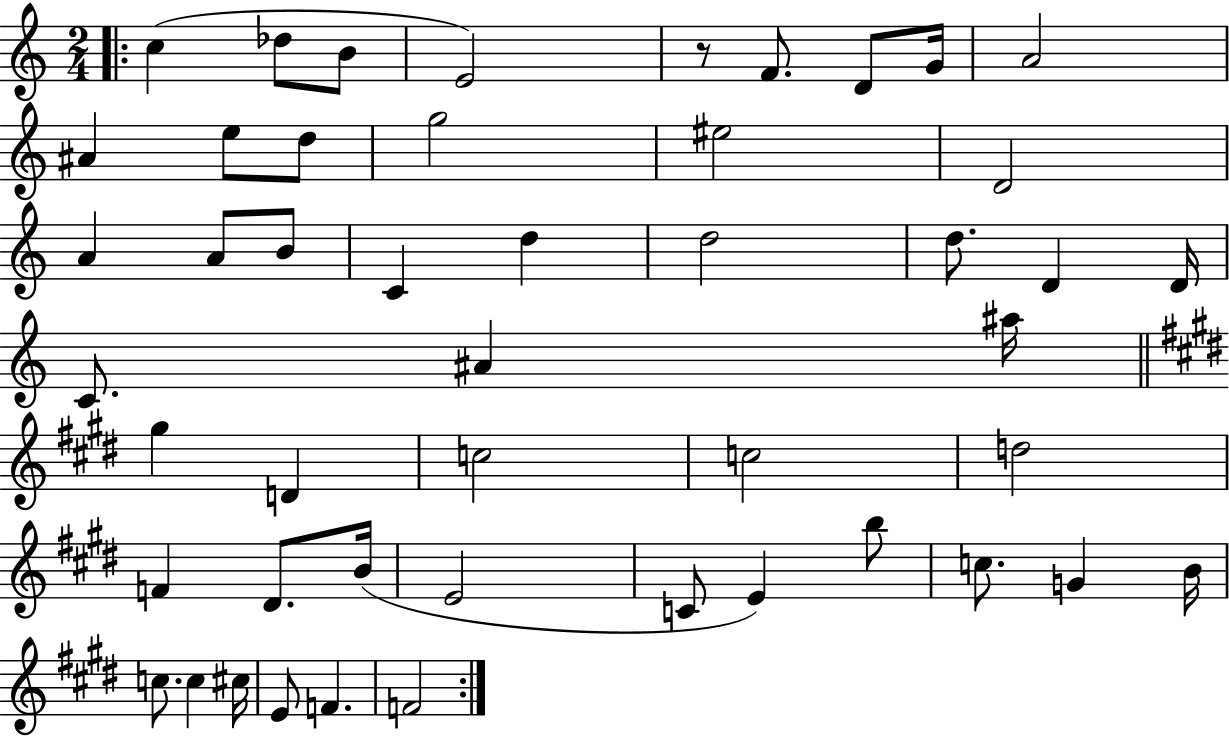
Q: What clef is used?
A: treble